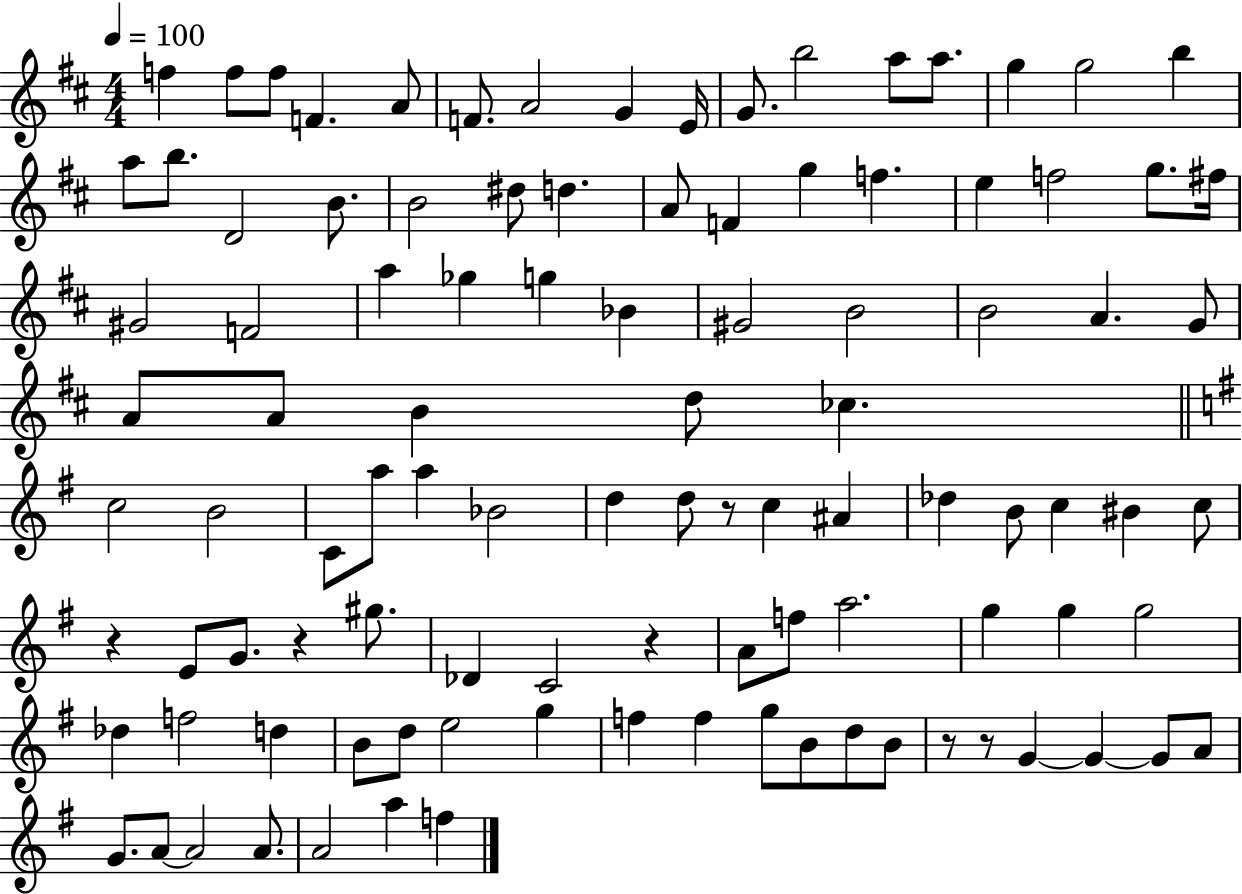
F5/q F5/e F5/e F4/q. A4/e F4/e. A4/h G4/q E4/s G4/e. B5/h A5/e A5/e. G5/q G5/h B5/q A5/e B5/e. D4/h B4/e. B4/h D#5/e D5/q. A4/e F4/q G5/q F5/q. E5/q F5/h G5/e. F#5/s G#4/h F4/h A5/q Gb5/q G5/q Bb4/q G#4/h B4/h B4/h A4/q. G4/e A4/e A4/e B4/q D5/e Cb5/q. C5/h B4/h C4/e A5/e A5/q Bb4/h D5/q D5/e R/e C5/q A#4/q Db5/q B4/e C5/q B#4/q C5/e R/q E4/e G4/e. R/q G#5/e. Db4/q C4/h R/q A4/e F5/e A5/h. G5/q G5/q G5/h Db5/q F5/h D5/q B4/e D5/e E5/h G5/q F5/q F5/q G5/e B4/e D5/e B4/e R/e R/e G4/q G4/q G4/e A4/e G4/e. A4/e A4/h A4/e. A4/h A5/q F5/q